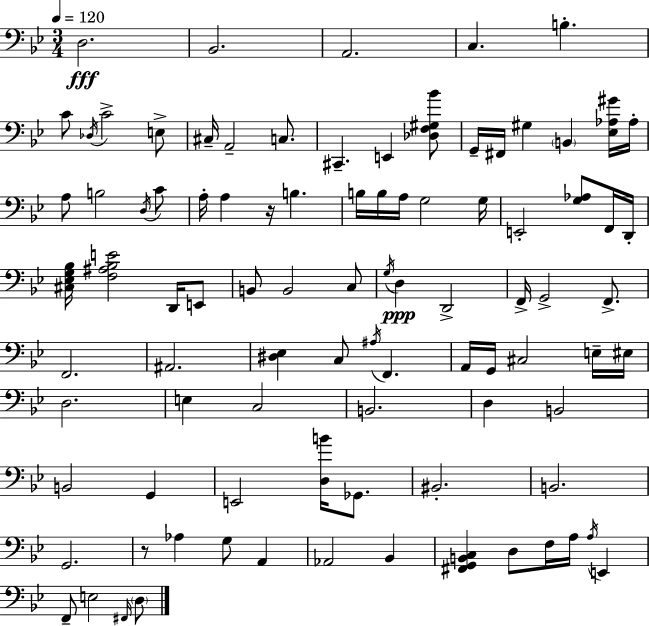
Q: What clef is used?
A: bass